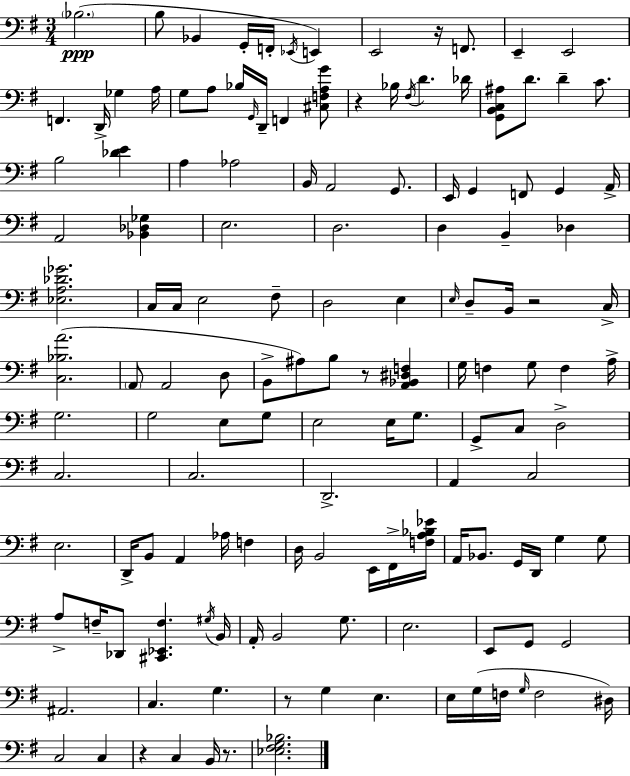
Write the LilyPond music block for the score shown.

{
  \clef bass
  \numericTimeSignature
  \time 3/4
  \key e \minor
  \parenthesize bes2.(\ppp | b8 bes,4 g,16-. f,16-. \acciaccatura { ees,16 }) e,4 | e,2 r16 f,8. | e,4-- e,2 | \break f,4. d,16-> ges4 a16 | g8 a8 bes16 \grace { g,16 } d,16-- f,4 <cis f a g'>8 | r4 bes16 \acciaccatura { fis16 } d'4. des'16 | <g, b, c ais>8 d'8. d'4-- c'8. | \break b2 <des' e'>4 | a4 aes2 | b,16 a,2 g,8. | e,16 g,4 f,8 g,4 a,16-> | \break a,2 <bes, des ges>4 | e2. | d2. | d4 b,4-- des4 | \break <ees a des' ges'>2. | c16 c16 e2 fis8-- | d2 e4 | \grace { e16 } d8-- b,16 r2 c16-> | \break <c bes a'>2.( | \parenthesize a,8 a,2 d8 | b,8-> ais8) b8 r8 <a, bes, dis f>4 | g16 f4 g8 f4 a16-> | \break g2. | g2 e8 g8 | e2 e16 g8. | g,8-> c8 d2-> | \break c2. | c2. | d,2.-> | a,4 c2 | \break e2. | d,16-> b,8 a,4 aes16 f4 | d16 b,2 e,16 fis,16-> <f a bes ees'>16 | a,16 bes,8. g,16 d,16 g4 g8 | \break a8-> f16-- des,8 <cis, ees, f>4. \acciaccatura { gis16 } b,16 | a,16-. b,2 g8. | e2. | e,8 g,8 g,2 | \break ais,2. | c4. g4. | r8 g4 e4. | e16 g16( f16 \grace { g16 } f2 dis16) | \break c2 c4 | r4 c4 b,16 r8. | <ees fis g bes>2. | \bar "|."
}